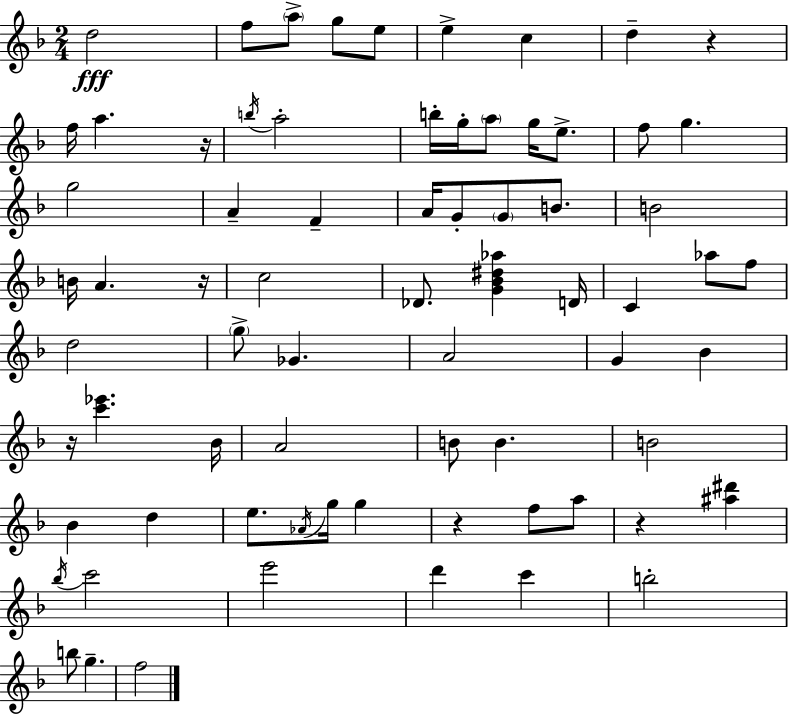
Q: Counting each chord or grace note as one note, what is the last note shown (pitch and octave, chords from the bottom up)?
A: F5